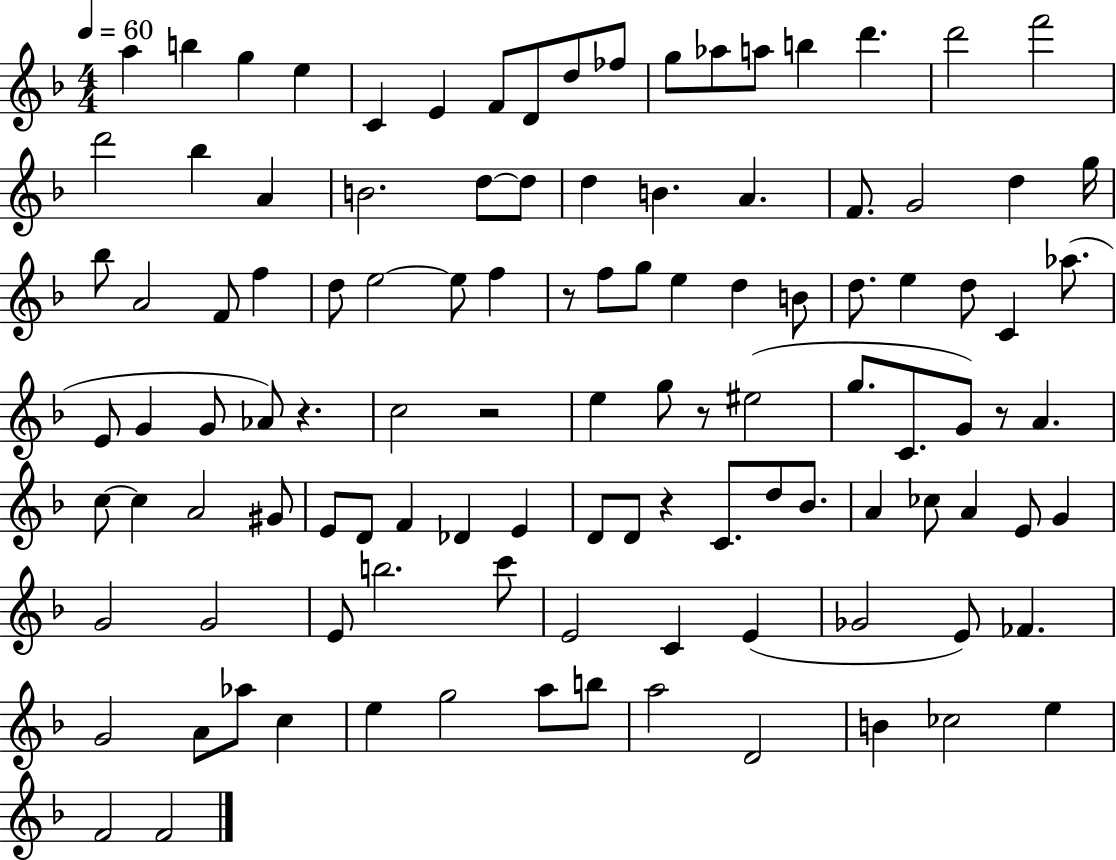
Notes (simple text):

A5/q B5/q G5/q E5/q C4/q E4/q F4/e D4/e D5/e Fb5/e G5/e Ab5/e A5/e B5/q D6/q. D6/h F6/h D6/h Bb5/q A4/q B4/h. D5/e D5/e D5/q B4/q. A4/q. F4/e. G4/h D5/q G5/s Bb5/e A4/h F4/e F5/q D5/e E5/h E5/e F5/q R/e F5/e G5/e E5/q D5/q B4/e D5/e. E5/q D5/e C4/q Ab5/e. E4/e G4/q G4/e Ab4/e R/q. C5/h R/h E5/q G5/e R/e E#5/h G5/e. C4/e. G4/e R/e A4/q. C5/e C5/q A4/h G#4/e E4/e D4/e F4/q Db4/q E4/q D4/e D4/e R/q C4/e. D5/e Bb4/e. A4/q Cb5/e A4/q E4/e G4/q G4/h G4/h E4/e B5/h. C6/e E4/h C4/q E4/q Gb4/h E4/e Fb4/q. G4/h A4/e Ab5/e C5/q E5/q G5/h A5/e B5/e A5/h D4/h B4/q Cb5/h E5/q F4/h F4/h